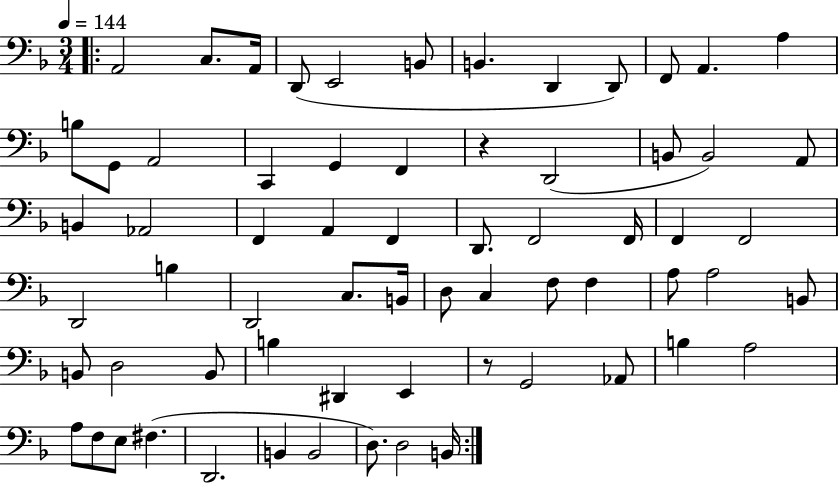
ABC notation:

X:1
T:
M:3/4
L:1/8
Q:1/4=144
K:F clef=bass
|: A,,4 C,3/2 A,,/2 | (D,, E,,4 =B,, | =B,,3 D,,2 D,,) | F,, A,,3 A,2 |
=B, G,, A,,4 | C,,2 G,,2 F,,2 | z2 (D,,4 | =B,, =B,,4) A,, |
=B,,2 _A,,4 | F,,2 A,,2 F,,2 | D,,3/2 F,,4 F,,/2 | F,,2 F,,4 |
D,,4 =B,2 | D,,4 C,3/2 =B,,/2 | D, C,2 F, F,2 | A, A,4 =B,, |
=B,, D,4 =B,, | =B,2 ^D,,2 E,,2 | z G,,4 _A,, | =B,2 A,4 |
A, F, E, (^F,3 | D,,6 | =B,,2 =B,,4 | D,3/2) D,4 =B,,/2 :|